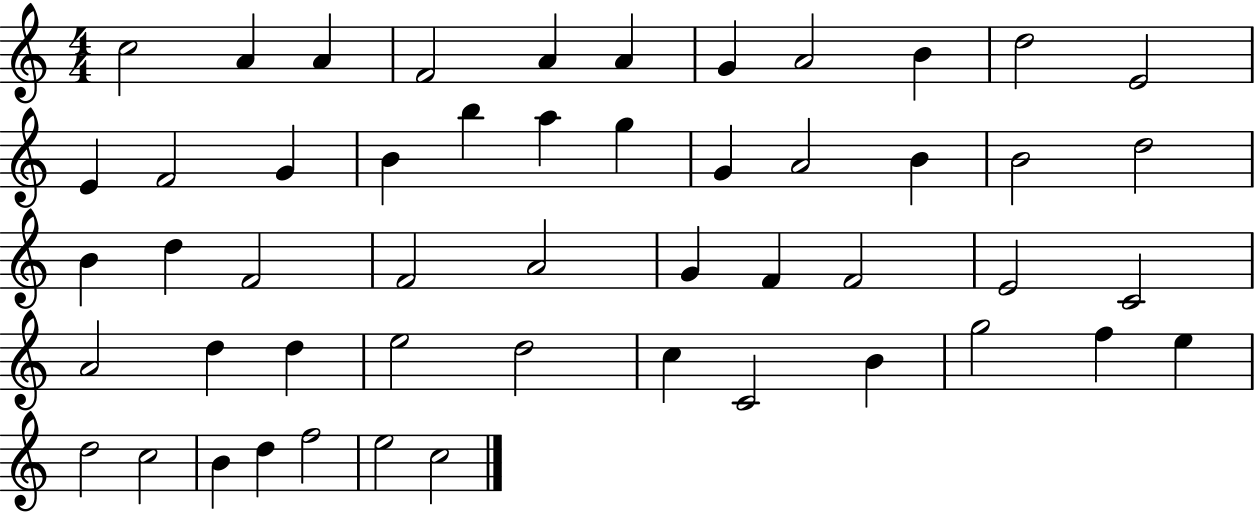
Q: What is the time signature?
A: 4/4